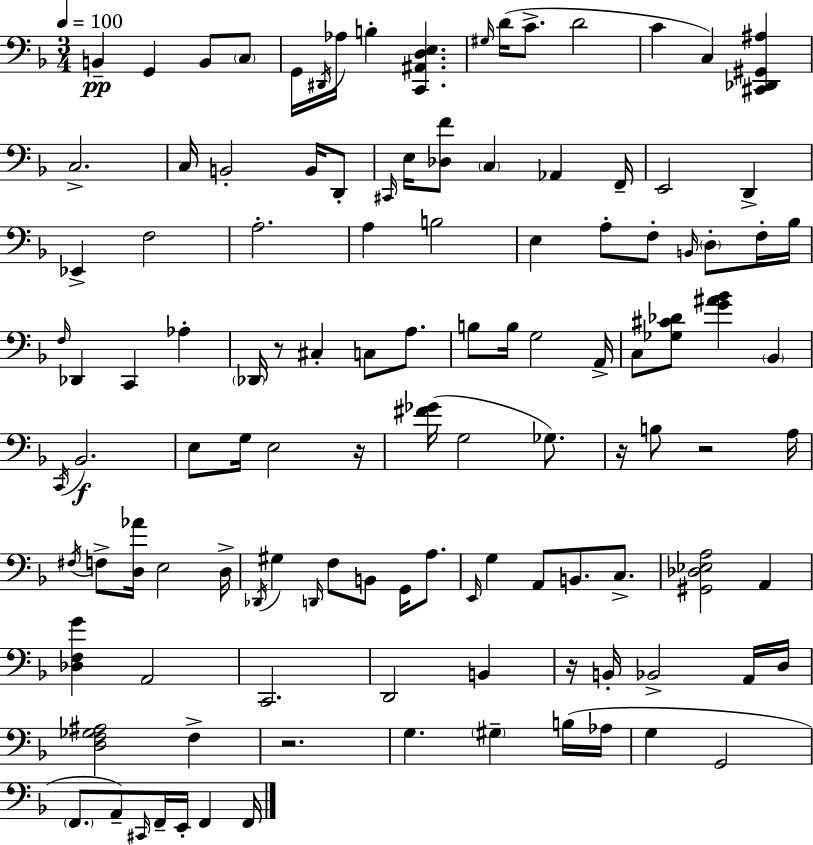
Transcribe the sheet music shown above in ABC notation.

X:1
T:
M:3/4
L:1/8
Q:1/4=100
K:Dm clef=bass
!pp!!tenuto!=B,,2 G,,2 =B,, C, | G,,/2 {/^D,,/2} _A,/2 .=B,2 [C,,^A,,=D,E,]3 | {^G,/2} (D/2 !accent!C3/2 D4 | C2 C,2) [^C,,_D,,^G,,^A,]2 |
!accent!C,6 | C,/2 .=B,,4 =B,,/2 .D,, | {^C,,/2} E,/2 [_D,F] =C,2 _A,,2 !tenuto!F,,/2 | E,,4 !accent!D,,2 |
!accent!_E,,2 F,4 | .A,6 | A,2 =B,4 | E,2 .A, .F, {=B,,/2} .D, .F,/2 _B,/2 |
{F,/2} _D,,2 C,,2 ._A,2 | _D,,/2 z .^C,2 =C, A,3/2 | =B, =B,/2 G,4 !accent!A,,/2 | C, [_G,^C_D] [=G^AB]2 B,,2 |
{/C,,/2} !f!B,,6 | E, G,/2 E,4 z/2 | ([^F_G]/2 =G,4 _G,3/2) | z/2 =B, z4 A,/2 |
{/^F,/2} !accent!=F, [D,_A]/2 E,4 !accent!D,/2 | {/_D,,/2} ^G,2 {=D,,/2} F, =B,, =G,,/2 A,3/2 | {E,,/2} G,2 A,, =B,,3/2 !accent!C,3/2 | [^G,,_D,_E,A,]4 A,,2 |
[_D,F,G]2 A,,4 | C,,6 | D,,4 =B,,2 | z/2 .=B,,/2 !accent!_B,,4 A,,/2 D,/2 |
[D,F,_G,^A,]4 !accent!F,2 | z6 | G,3 !tenuto!^G,2 (=B,/2 _A,/2 | G,2 G,,4 |
F,,3/2 !tenuto!A,,) {^C,,/2} !tenuto!F,,/2 .E,,/2 F,,2 F,,/2 |]